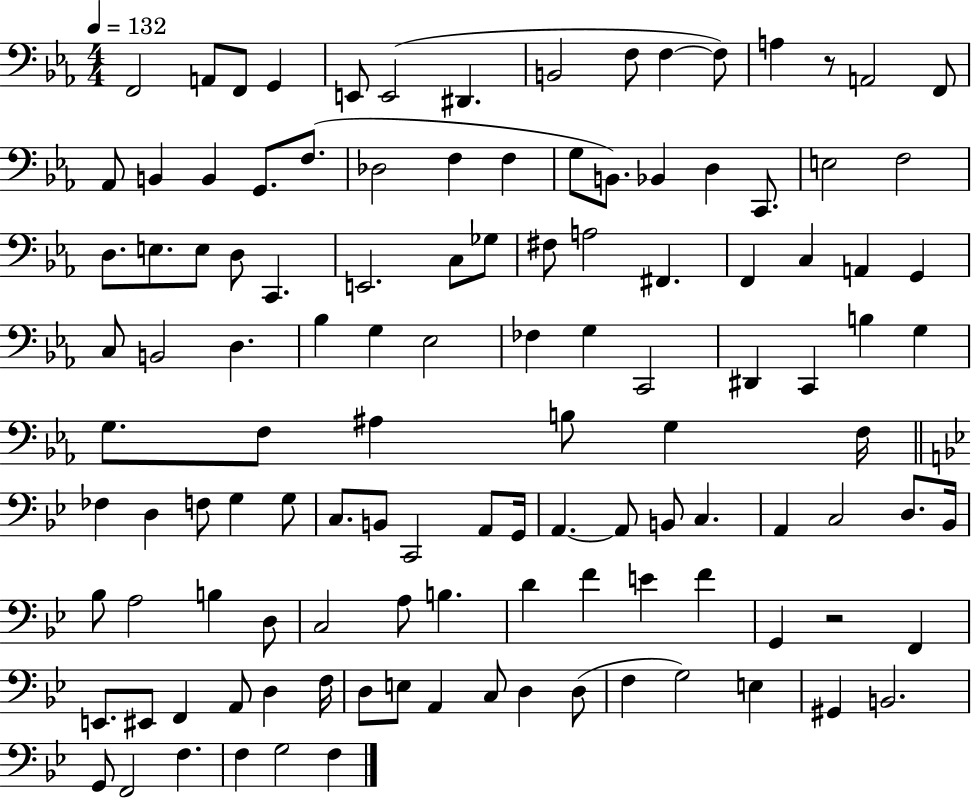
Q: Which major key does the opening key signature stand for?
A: Eb major